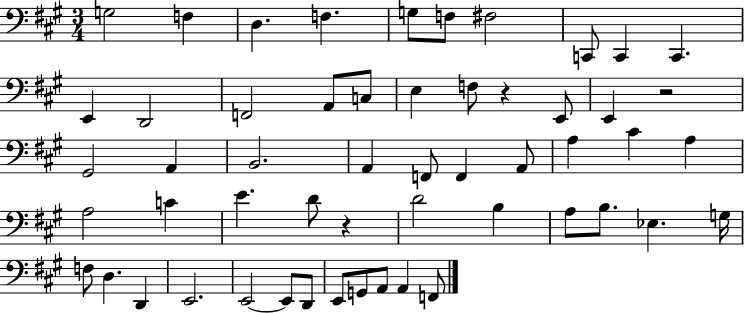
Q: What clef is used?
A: bass